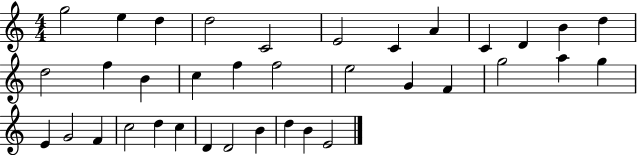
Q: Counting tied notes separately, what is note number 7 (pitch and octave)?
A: C4